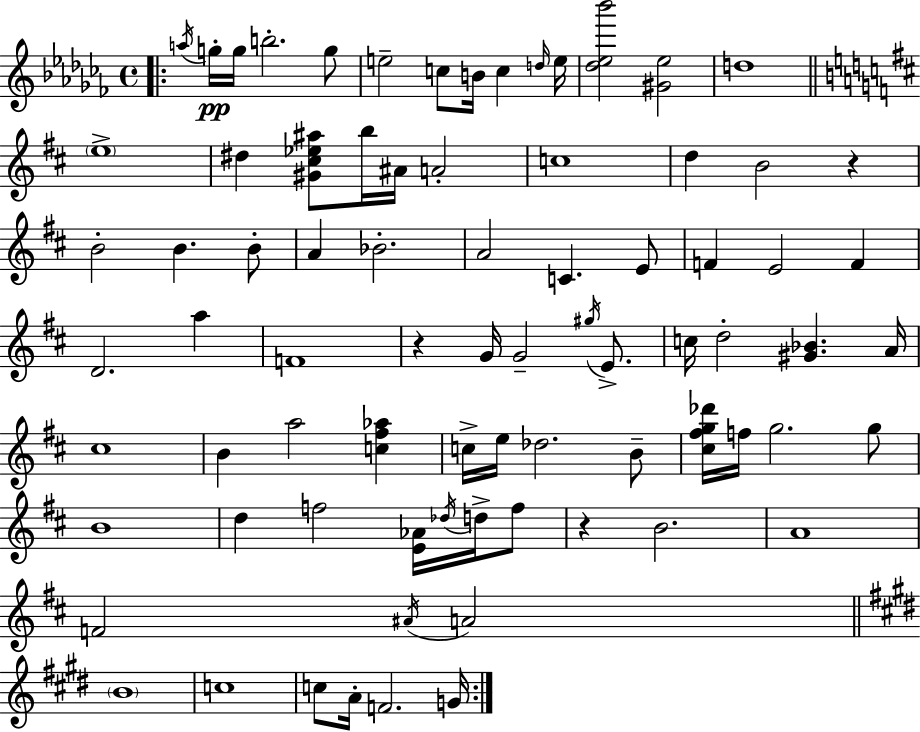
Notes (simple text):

{A5/s} G5/s G5/s B5/h. G5/e E5/h C5/e B4/s C5/q {D5/s} E5/s [Db5,Eb5,Bb6]/h [G#4,Eb5]/h D5/w E5/w D#5/q [G#4,C#5,Eb5,A#5]/e B5/s A#4/s A4/h C5/w D5/q B4/h R/q B4/h B4/q. B4/e A4/q Bb4/h. A4/h C4/q. E4/e F4/q E4/h F4/q D4/h. A5/q F4/w R/q G4/s G4/h {G#5/s} E4/e. C5/s D5/h [G#4,Bb4]/q. A4/s C#5/w B4/q A5/h [C5,F#5,Ab5]/q C5/s E5/s Db5/h. B4/e [C#5,F#5,G5,Db6]/s F5/s G5/h. G5/e B4/w D5/q F5/h [E4,Ab4]/s {Db5/s} D5/s F5/e R/q B4/h. A4/w F4/h {A#4/s} A4/h B4/w C5/w C5/e A4/s F4/h. G4/s